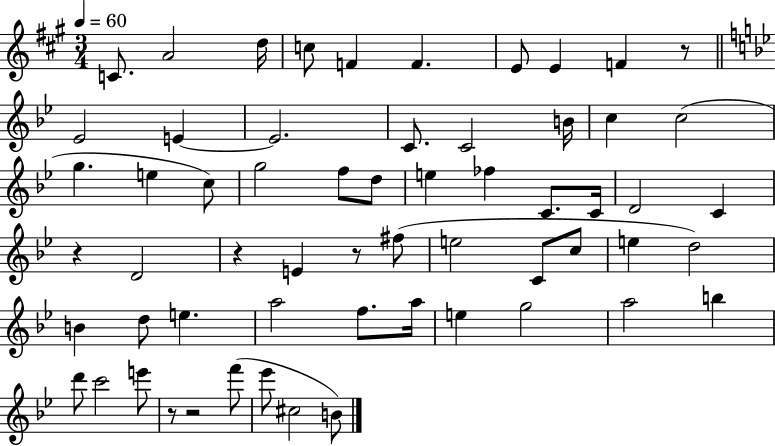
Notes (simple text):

C4/e. A4/h D5/s C5/e F4/q F4/q. E4/e E4/q F4/q R/e Eb4/h E4/q E4/h. C4/e. C4/h B4/s C5/q C5/h G5/q. E5/q C5/e G5/h F5/e D5/e E5/q Fb5/q C4/e. C4/s D4/h C4/q R/q D4/h R/q E4/q R/e F#5/e E5/h C4/e C5/e E5/q D5/h B4/q D5/e E5/q. A5/h F5/e. A5/s E5/q G5/h A5/h B5/q D6/e C6/h E6/e R/e R/h F6/e Eb6/e C#5/h B4/e